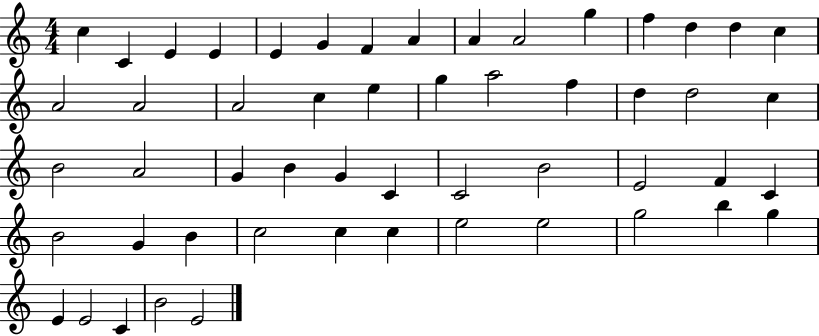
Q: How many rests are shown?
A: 0